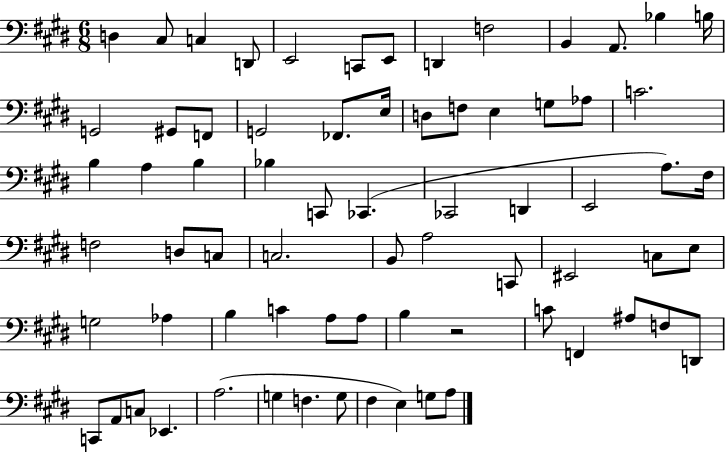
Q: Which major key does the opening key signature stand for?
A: E major